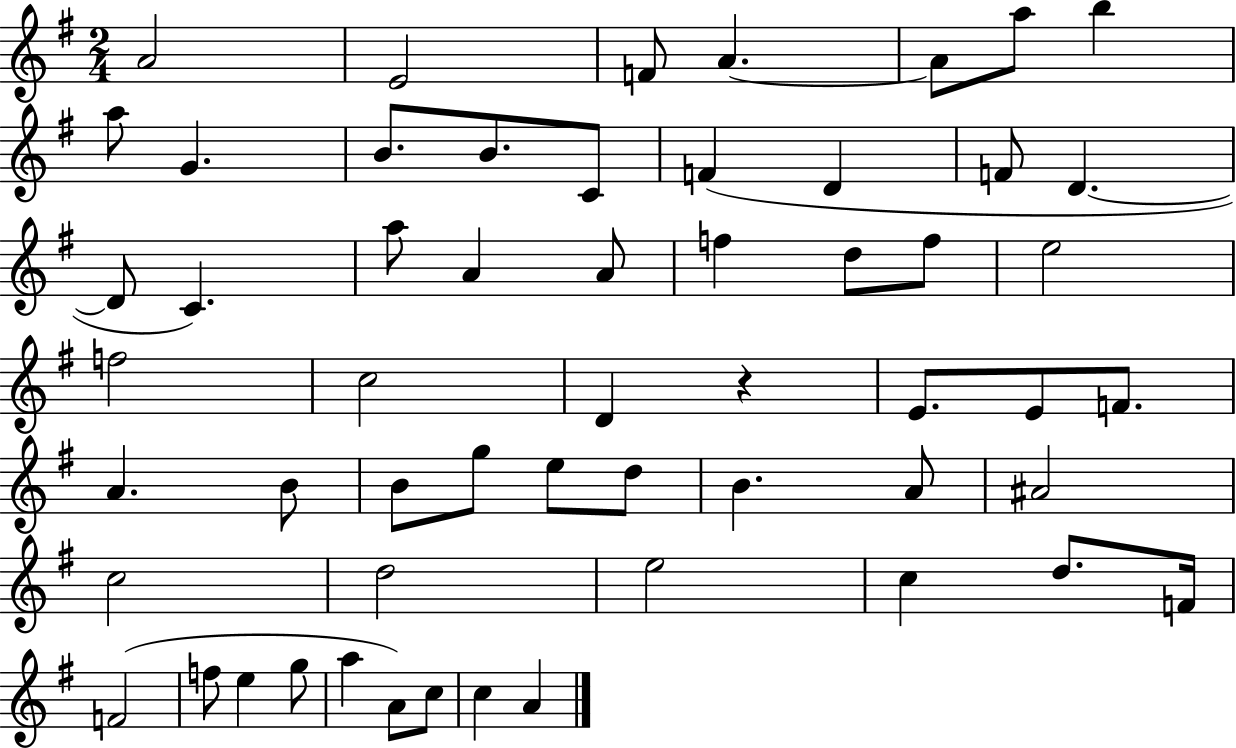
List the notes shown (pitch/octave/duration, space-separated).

A4/h E4/h F4/e A4/q. A4/e A5/e B5/q A5/e G4/q. B4/e. B4/e. C4/e F4/q D4/q F4/e D4/q. D4/e C4/q. A5/e A4/q A4/e F5/q D5/e F5/e E5/h F5/h C5/h D4/q R/q E4/e. E4/e F4/e. A4/q. B4/e B4/e G5/e E5/e D5/e B4/q. A4/e A#4/h C5/h D5/h E5/h C5/q D5/e. F4/s F4/h F5/e E5/q G5/e A5/q A4/e C5/e C5/q A4/q